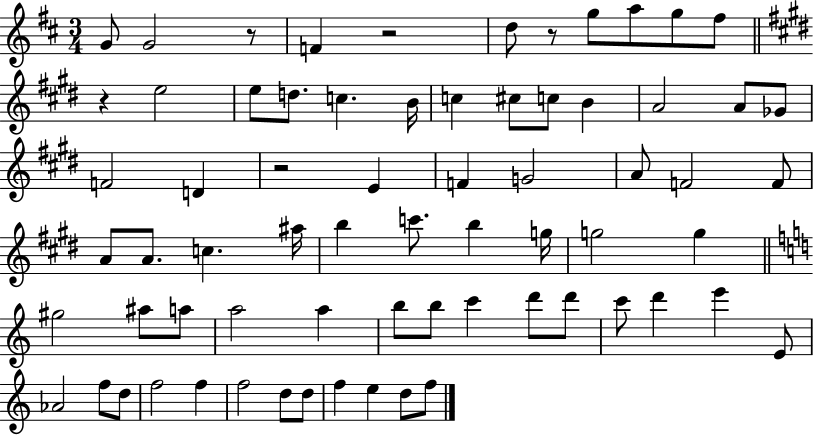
{
  \clef treble
  \numericTimeSignature
  \time 3/4
  \key d \major
  g'8 g'2 r8 | f'4 r2 | d''8 r8 g''8 a''8 g''8 fis''8 | \bar "||" \break \key e \major r4 e''2 | e''8 d''8. c''4. b'16 | c''4 cis''8 c''8 b'4 | a'2 a'8 ges'8 | \break f'2 d'4 | r2 e'4 | f'4 g'2 | a'8 f'2 f'8 | \break a'8 a'8. c''4. ais''16 | b''4 c'''8. b''4 g''16 | g''2 g''4 | \bar "||" \break \key c \major gis''2 ais''8 a''8 | a''2 a''4 | b''8 b''8 c'''4 d'''8 d'''8 | c'''8 d'''4 e'''4 e'8 | \break aes'2 f''8 d''8 | f''2 f''4 | f''2 d''8 d''8 | f''4 e''4 d''8 f''8 | \break \bar "|."
}